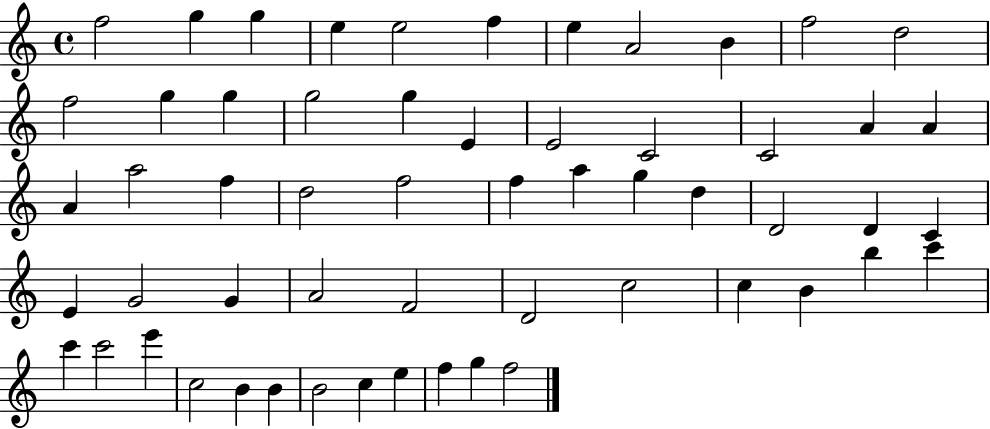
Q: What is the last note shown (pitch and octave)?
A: F5